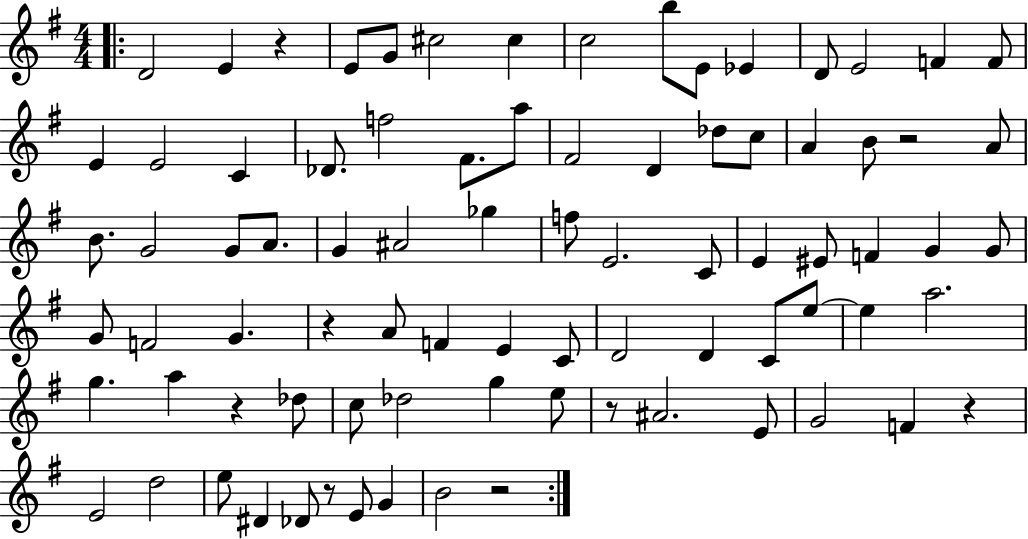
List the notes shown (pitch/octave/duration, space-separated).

D4/h E4/q R/q E4/e G4/e C#5/h C#5/q C5/h B5/e E4/e Eb4/q D4/e E4/h F4/q F4/e E4/q E4/h C4/q Db4/e. F5/h F#4/e. A5/e F#4/h D4/q Db5/e C5/e A4/q B4/e R/h A4/e B4/e. G4/h G4/e A4/e. G4/q A#4/h Gb5/q F5/e E4/h. C4/e E4/q E#4/e F4/q G4/q G4/e G4/e F4/h G4/q. R/q A4/e F4/q E4/q C4/e D4/h D4/q C4/e E5/e E5/q A5/h. G5/q. A5/q R/q Db5/e C5/e Db5/h G5/q E5/e R/e A#4/h. E4/e G4/h F4/q R/q E4/h D5/h E5/e D#4/q Db4/e R/e E4/e G4/q B4/h R/h